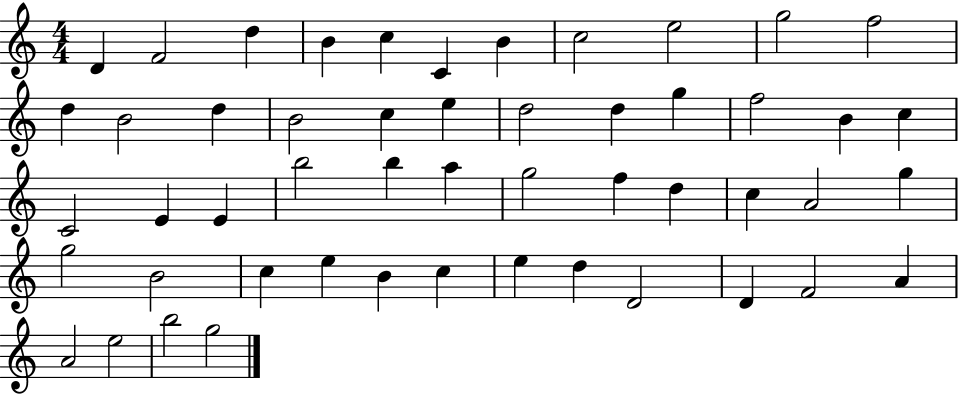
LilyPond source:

{
  \clef treble
  \numericTimeSignature
  \time 4/4
  \key c \major
  d'4 f'2 d''4 | b'4 c''4 c'4 b'4 | c''2 e''2 | g''2 f''2 | \break d''4 b'2 d''4 | b'2 c''4 e''4 | d''2 d''4 g''4 | f''2 b'4 c''4 | \break c'2 e'4 e'4 | b''2 b''4 a''4 | g''2 f''4 d''4 | c''4 a'2 g''4 | \break g''2 b'2 | c''4 e''4 b'4 c''4 | e''4 d''4 d'2 | d'4 f'2 a'4 | \break a'2 e''2 | b''2 g''2 | \bar "|."
}